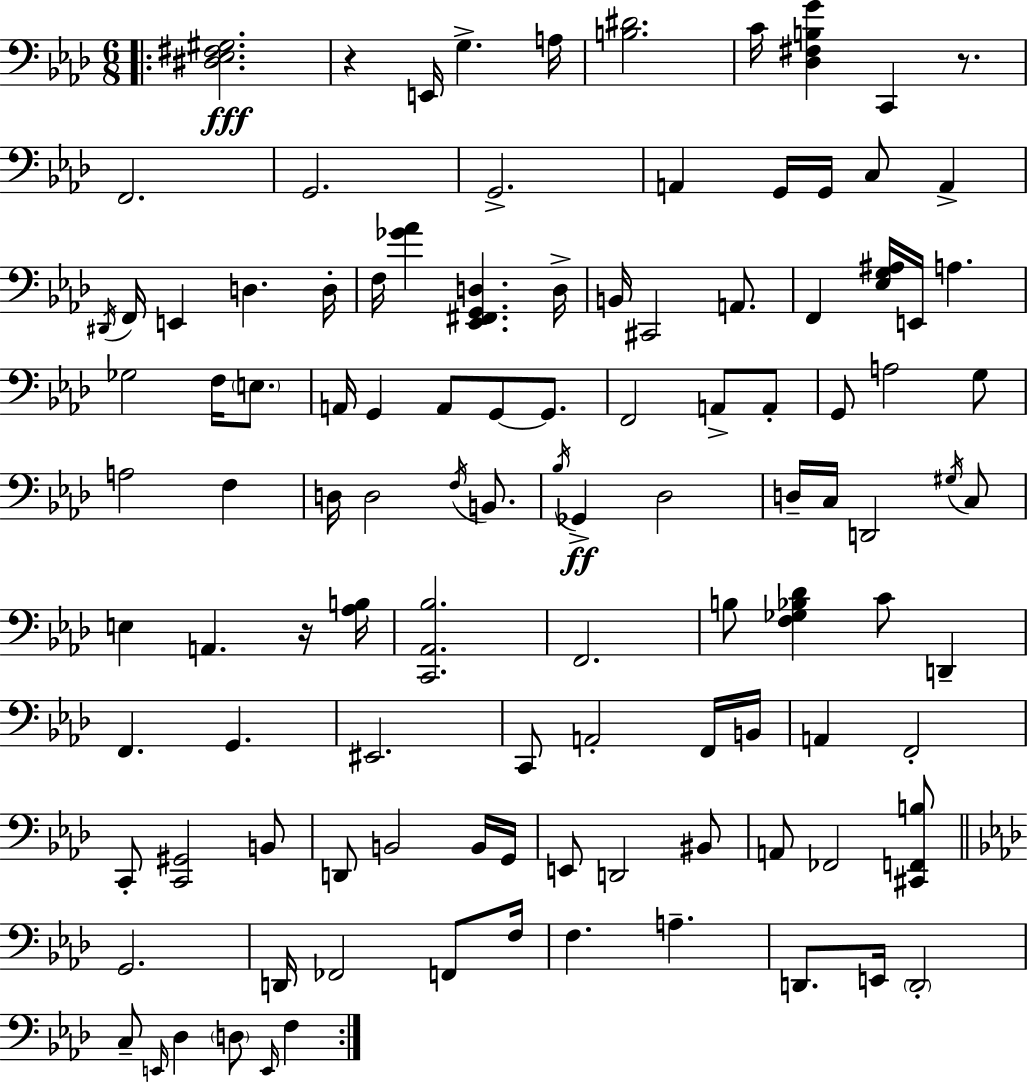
[D#3,Eb3,F#3,G#3]/h. R/q E2/s G3/q. A3/s [B3,D#4]/h. C4/s [Db3,F#3,B3,G4]/q C2/q R/e. F2/h. G2/h. G2/h. A2/q G2/s G2/s C3/e A2/q {D#2/s} F2/s E2/q D3/q. D3/s F3/s [Gb4,Ab4]/q [Eb2,F#2,G2,D3]/q. D3/s B2/s C#2/h A2/e. F2/q [Eb3,G3,A#3]/s E2/s A3/q. Gb3/h F3/s E3/e. A2/s G2/q A2/e G2/e G2/e. F2/h A2/e A2/e G2/e A3/h G3/e A3/h F3/q D3/s D3/h {F3/s} B2/e. {Bb3/s} Gb2/q Db3/h D3/s C3/s D2/h {G#3/s} C3/e E3/q A2/q. R/s [Ab3,B3]/s [C2,Ab2,Bb3]/h. F2/h. B3/e [F3,Gb3,Bb3,Db4]/q C4/e D2/q F2/q. G2/q. E#2/h. C2/e A2/h F2/s B2/s A2/q F2/h C2/e [C2,G#2]/h B2/e D2/e B2/h B2/s G2/s E2/e D2/h B#2/e A2/e Fb2/h [C#2,F2,B3]/e G2/h. D2/s Fb2/h F2/e F3/s F3/q. A3/q. D2/e. E2/s D2/h C3/e {E2/s} Db3/q D3/e {E2/s} F3/q